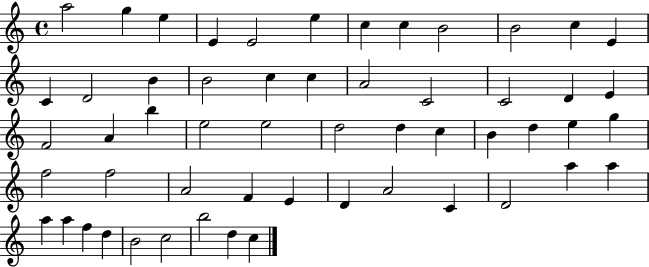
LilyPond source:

{
  \clef treble
  \time 4/4
  \defaultTimeSignature
  \key c \major
  a''2 g''4 e''4 | e'4 e'2 e''4 | c''4 c''4 b'2 | b'2 c''4 e'4 | \break c'4 d'2 b'4 | b'2 c''4 c''4 | a'2 c'2 | c'2 d'4 e'4 | \break f'2 a'4 b''4 | e''2 e''2 | d''2 d''4 c''4 | b'4 d''4 e''4 g''4 | \break f''2 f''2 | a'2 f'4 e'4 | d'4 a'2 c'4 | d'2 a''4 a''4 | \break a''4 a''4 f''4 d''4 | b'2 c''2 | b''2 d''4 c''4 | \bar "|."
}